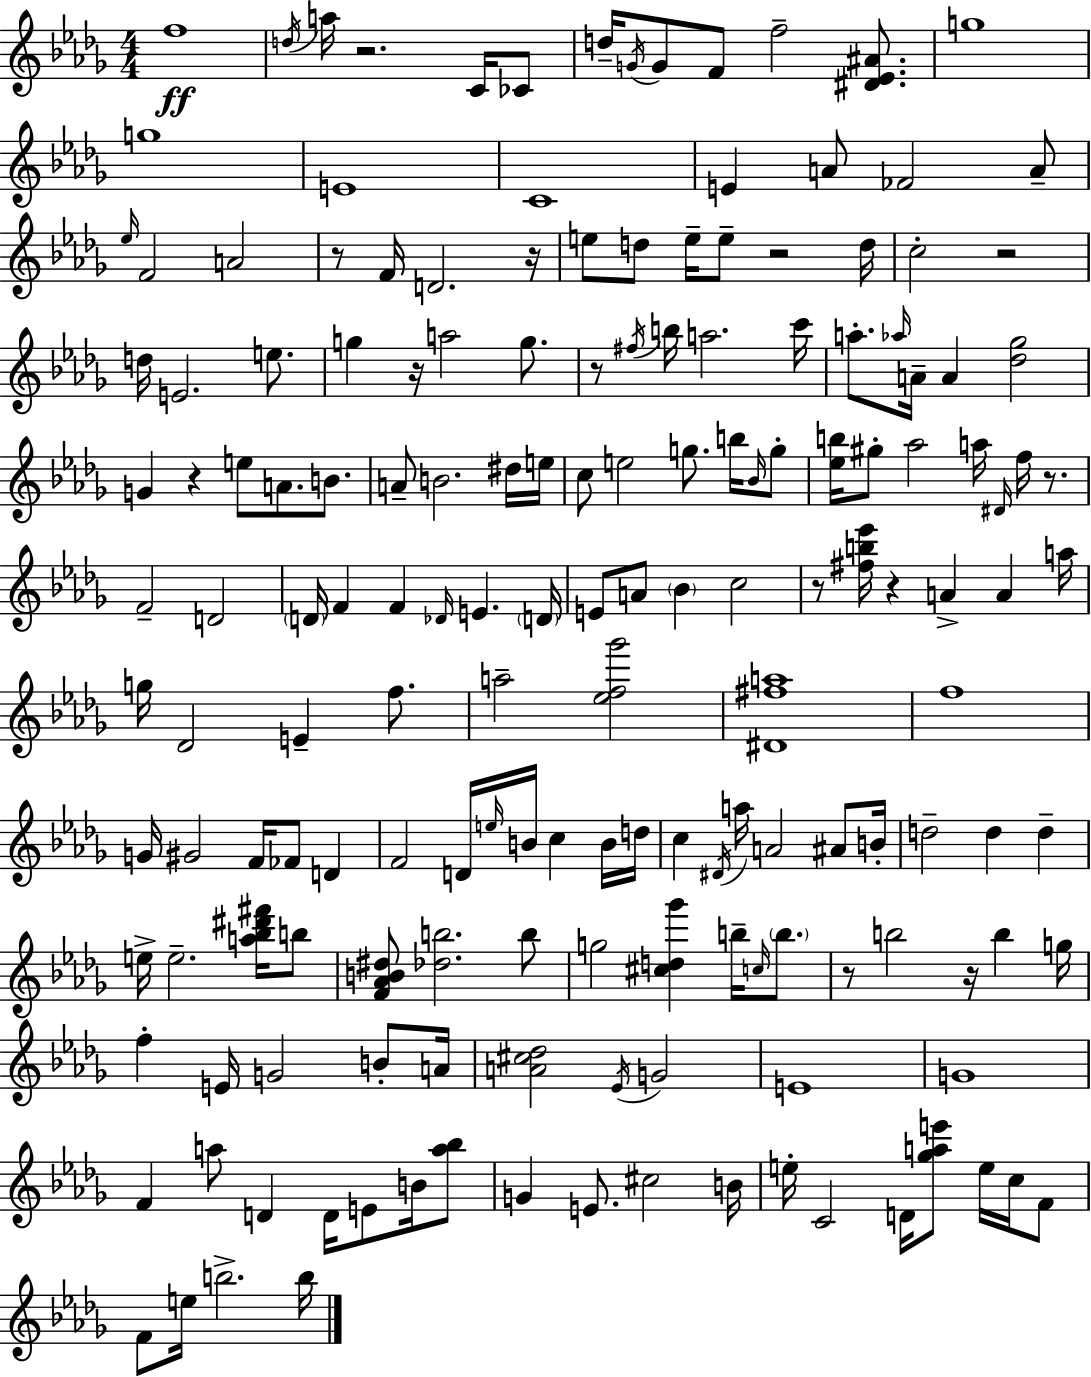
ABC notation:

X:1
T:
M:4/4
L:1/8
K:Bbm
!ff!f8 | {/=d/2} =a/2 z6 C/2 _C | !tenuto!=d/2 {/=G/2} =G F !tenuto!f4 [^DE^A]3/2 | =g8 |
=g8 | =E8 | C8 | =E2 =A _F4 !tenuto!=A |
{e/2} F4 =A4 | z F/2 =D6 z/2 | =e =d !tenuto!=e/2 !tenuto!=e z4 =d/2 | .c4 z4 |
=d/2 =E6 =e3/2 | =g2 z/2 =a4 =g3/2 | z {/^f/2} =b/2 =a6 c'/2 | .=a3/2 {_a/2} !tenuto!=A/2 =A2 [dg]4 |
=G2 z2 =e =A3/2 =B3/2 | !tenuto!=A =B6 ^d/2 =e/2 | c =e4 =g3/2 =b/2 {_B/2} .=g | [e=b]/2 .^g a4 =a/2 {^D/2} f/2 z3/2 |
!tenuto!F4 =D4 | =D/2 F2 F2 {_D/2} =E3 =D/2 | =E =A B2 c4 | z [^f=be']/2 z2 !accent!=A2 =A2 =a/2 |
=g/2 D4 !tenuto!=E2 f3/2 | !tenuto!=a4 [efg']4 | [^D^f=a]8 | f8 |
=G/2 ^G4 F/2 _F =D2 | F4 =D/2 {=e/2} =B/2 c2 =B/2 =d/2 | c2 {/^D/2} =a/2 =A4 ^A .=B/2 | !tenuto!=d4 =d2 !tenuto!=d2 |
!accent!=e/2 !tenuto!=e6 [=ab^d'^f']/2 =b | [FA=B^d] [_d=b]6 =b | =g4 [^c=d_g']2 !tenuto!=b/2 {=c/2} =b3/2 | z =b4 z/2 =b2 =g/2 |
.f2 =E/2 =G4 .=B =A/2 | [=A^cd]4 {/E/2} =G4 | =E8 | =G8 |
F2 =a =D2 =D/2 =E =B/2 [=a_b] | =G2 =E3/2 ^c4 =B/2 | .=e/2 C4 =D/2 [g=a=e'] =e/2 c/2 F | F =e/2 !accent!=b6 =b/2 |]